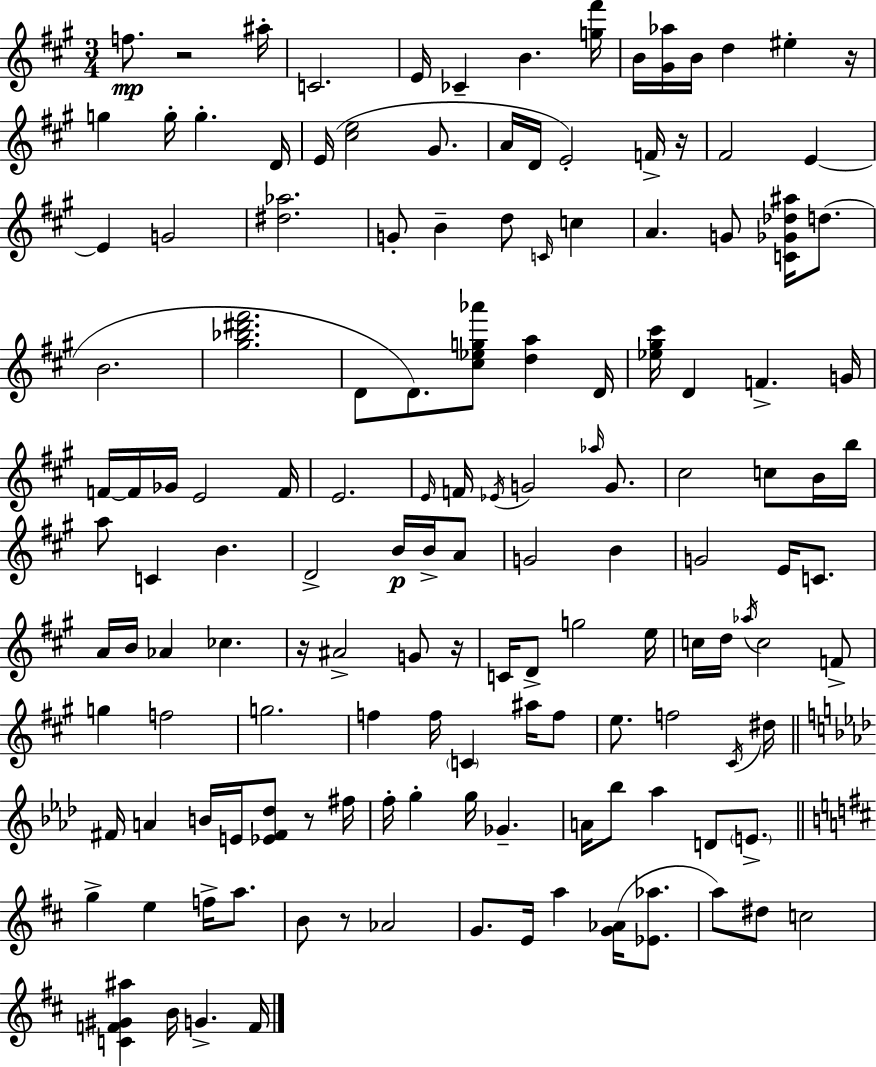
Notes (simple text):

F5/e. R/h A#5/s C4/h. E4/s Cb4/q B4/q. [G5,F#6]/s B4/s [G#4,Ab5]/s B4/s D5/q E#5/q R/s G5/q G5/s G5/q. D4/s E4/s [C#5,E5]/h G#4/e. A4/s D4/s E4/h F4/s R/s F#4/h E4/q E4/q G4/h [D#5,Ab5]/h. G4/e B4/q D5/e {C4/s} C5/q A4/q. G4/e [C4,Gb4,Db5,A#5]/s D5/e. B4/h. [G#5,Bb5,D#6,F#6]/h. D4/e D4/e. [C#5,Eb5,G5,Ab6]/e [D5,A5]/q D4/s [Eb5,G#5,C#6]/s D4/q F4/q. G4/s F4/s F4/s Gb4/s E4/h F4/s E4/h. {E4/s} F4/s {Eb4/s} G4/h {Ab5/s} G4/e. C#5/h C5/e B4/s B5/s A5/e C4/q B4/q. D4/h B4/s B4/s A4/e G4/h B4/q G4/h E4/s C4/e. A4/s B4/s Ab4/q Cb5/q. R/s A#4/h G4/e R/s C4/s D4/e G5/h E5/s C5/s D5/s {Ab5/s} C5/h F4/e G5/q F5/h G5/h. F5/q F5/s C4/q A#5/s F5/e E5/e. F5/h {C#4/s} D#5/s F#4/s A4/q B4/s E4/s [Eb4,F#4,Db5]/e R/e F#5/s F5/s G5/q G5/s Gb4/q. A4/s Bb5/e Ab5/q D4/e E4/e. G5/q E5/q F5/s A5/e. B4/e R/e Ab4/h G4/e. E4/s A5/q [G4,Ab4]/s [Eb4,Ab5]/e. A5/e D#5/e C5/h [C4,F4,G#4,A#5]/q B4/s G4/q. F4/s